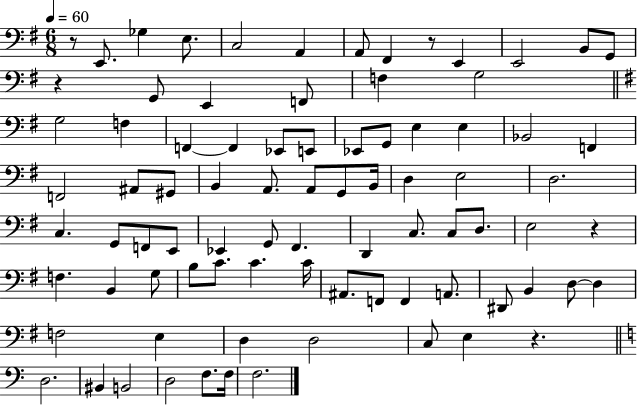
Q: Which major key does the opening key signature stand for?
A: G major